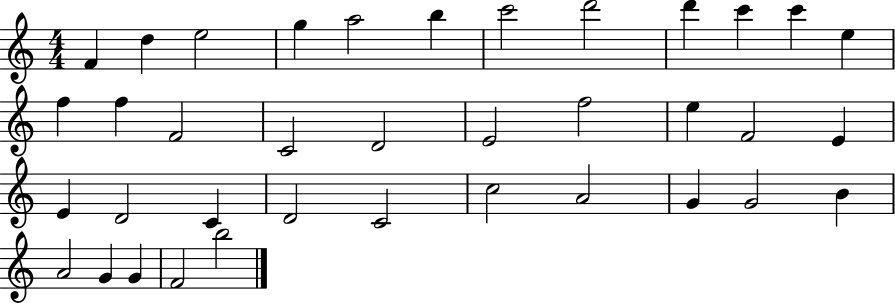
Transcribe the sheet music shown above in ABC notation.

X:1
T:
M:4/4
L:1/8
K:C
F2 d2 e4 | g2 a4 b2 | c'4 d'4 | d'2 c'2 c'2 e2 |
f2 f2 F4 | C4 D4 | E4 f4 | e2 F4 E2 |
E2 D4 C2 | D4 C4 | c4 A4 | G2 G4 B2 |
A4 G2 G2 | F4 b4 |]